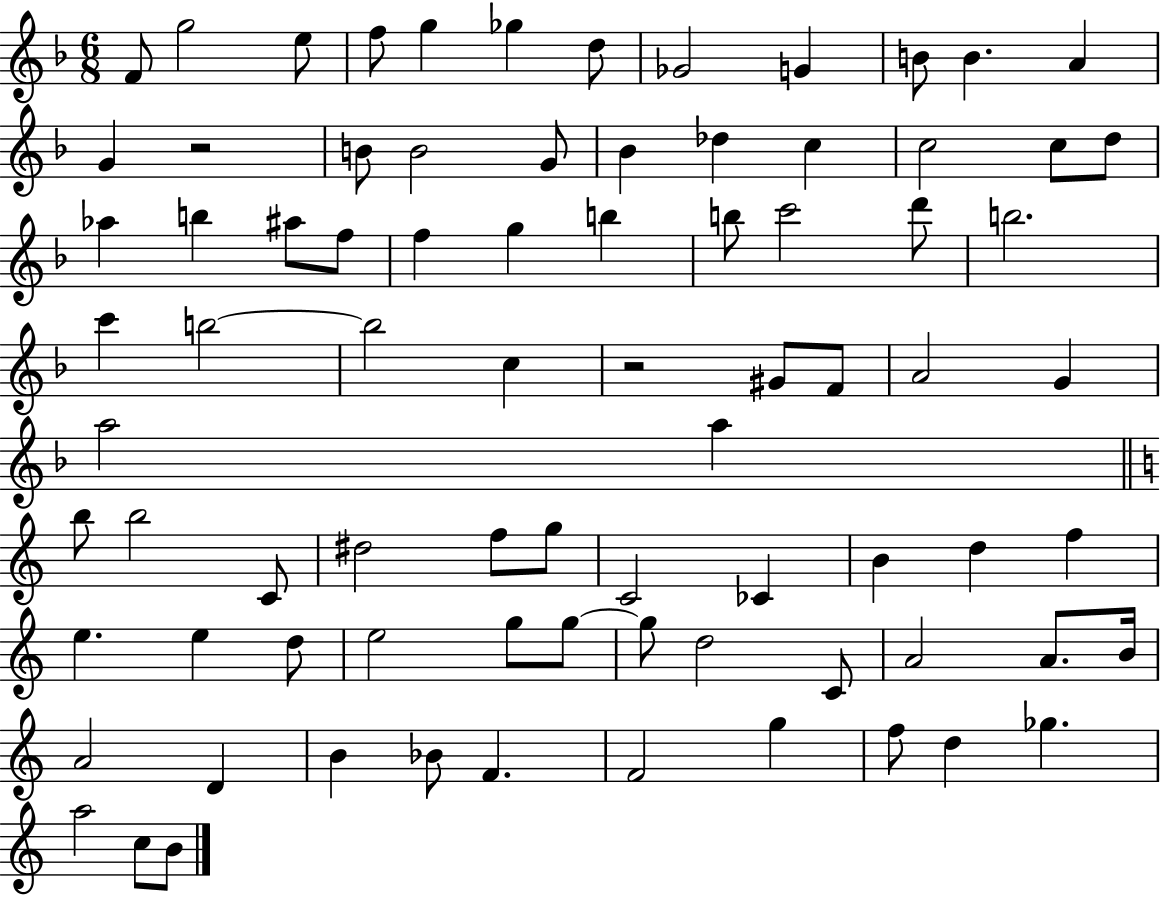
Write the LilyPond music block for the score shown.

{
  \clef treble
  \numericTimeSignature
  \time 6/8
  \key f \major
  f'8 g''2 e''8 | f''8 g''4 ges''4 d''8 | ges'2 g'4 | b'8 b'4. a'4 | \break g'4 r2 | b'8 b'2 g'8 | bes'4 des''4 c''4 | c''2 c''8 d''8 | \break aes''4 b''4 ais''8 f''8 | f''4 g''4 b''4 | b''8 c'''2 d'''8 | b''2. | \break c'''4 b''2~ | b''2 c''4 | r2 gis'8 f'8 | a'2 g'4 | \break a''2 a''4 | \bar "||" \break \key a \minor b''8 b''2 c'8 | dis''2 f''8 g''8 | c'2 ces'4 | b'4 d''4 f''4 | \break e''4. e''4 d''8 | e''2 g''8 g''8~ | g''8 d''2 c'8 | a'2 a'8. b'16 | \break a'2 d'4 | b'4 bes'8 f'4. | f'2 g''4 | f''8 d''4 ges''4. | \break a''2 c''8 b'8 | \bar "|."
}